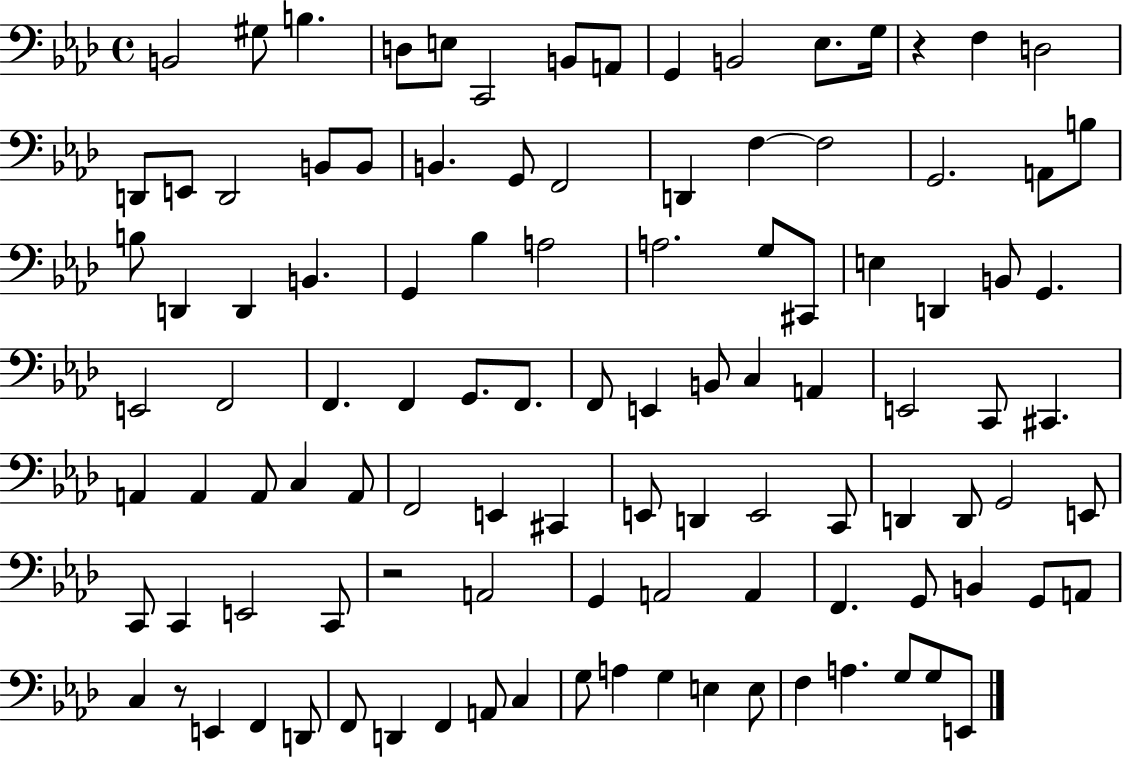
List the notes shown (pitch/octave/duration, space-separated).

B2/h G#3/e B3/q. D3/e E3/e C2/h B2/e A2/e G2/q B2/h Eb3/e. G3/s R/q F3/q D3/h D2/e E2/e D2/h B2/e B2/e B2/q. G2/e F2/h D2/q F3/q F3/h G2/h. A2/e B3/e B3/e D2/q D2/q B2/q. G2/q Bb3/q A3/h A3/h. G3/e C#2/e E3/q D2/q B2/e G2/q. E2/h F2/h F2/q. F2/q G2/e. F2/e. F2/e E2/q B2/e C3/q A2/q E2/h C2/e C#2/q. A2/q A2/q A2/e C3/q A2/e F2/h E2/q C#2/q E2/e D2/q E2/h C2/e D2/q D2/e G2/h E2/e C2/e C2/q E2/h C2/e R/h A2/h G2/q A2/h A2/q F2/q. G2/e B2/q G2/e A2/e C3/q R/e E2/q F2/q D2/e F2/e D2/q F2/q A2/e C3/q G3/e A3/q G3/q E3/q E3/e F3/q A3/q. G3/e G3/e E2/e